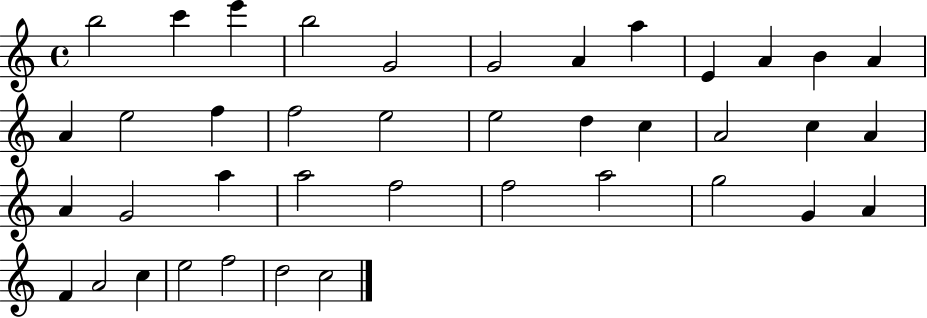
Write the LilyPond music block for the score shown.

{
  \clef treble
  \time 4/4
  \defaultTimeSignature
  \key c \major
  b''2 c'''4 e'''4 | b''2 g'2 | g'2 a'4 a''4 | e'4 a'4 b'4 a'4 | \break a'4 e''2 f''4 | f''2 e''2 | e''2 d''4 c''4 | a'2 c''4 a'4 | \break a'4 g'2 a''4 | a''2 f''2 | f''2 a''2 | g''2 g'4 a'4 | \break f'4 a'2 c''4 | e''2 f''2 | d''2 c''2 | \bar "|."
}